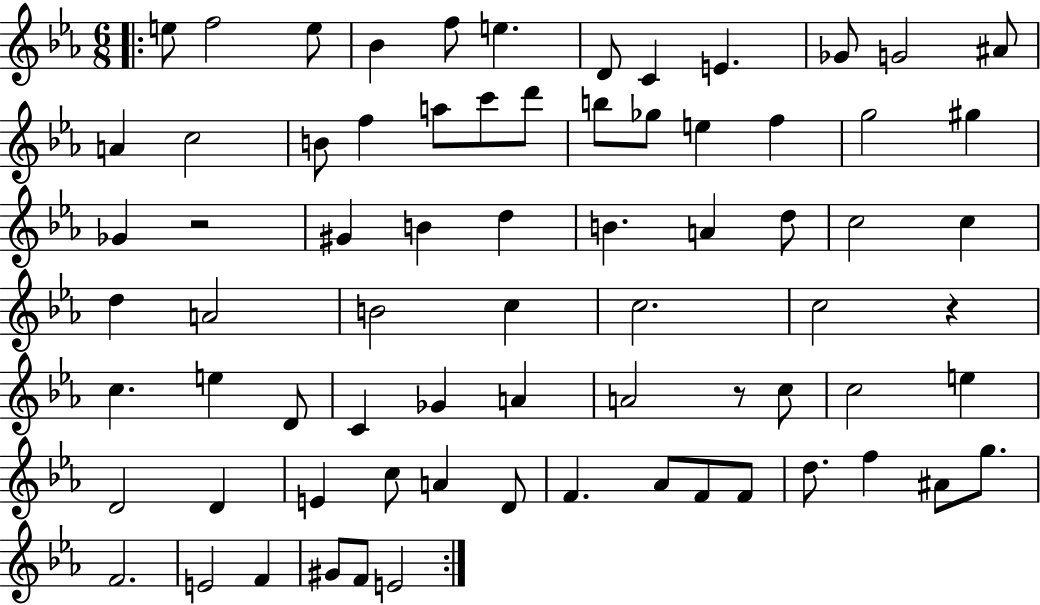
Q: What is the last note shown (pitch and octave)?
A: E4